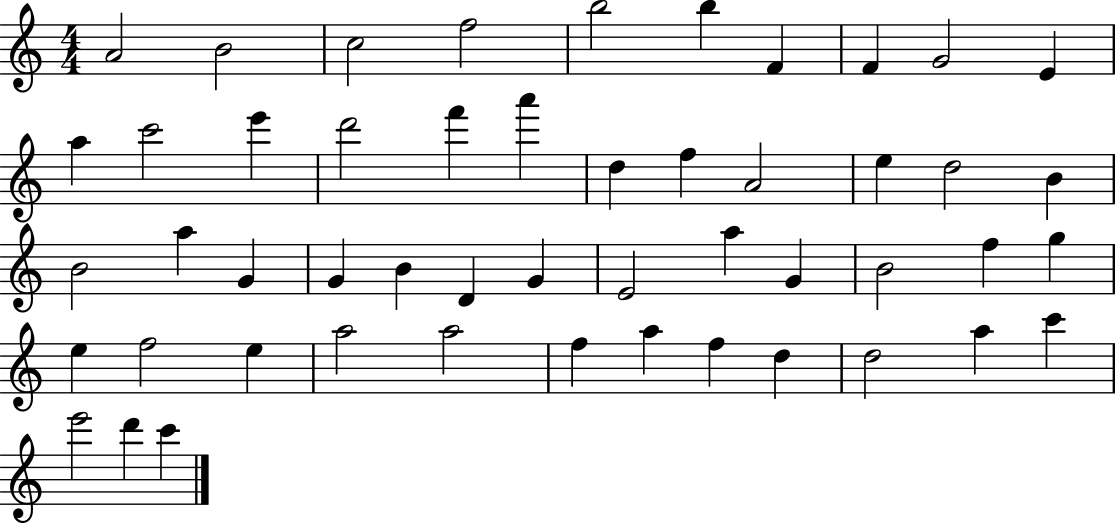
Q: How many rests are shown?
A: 0